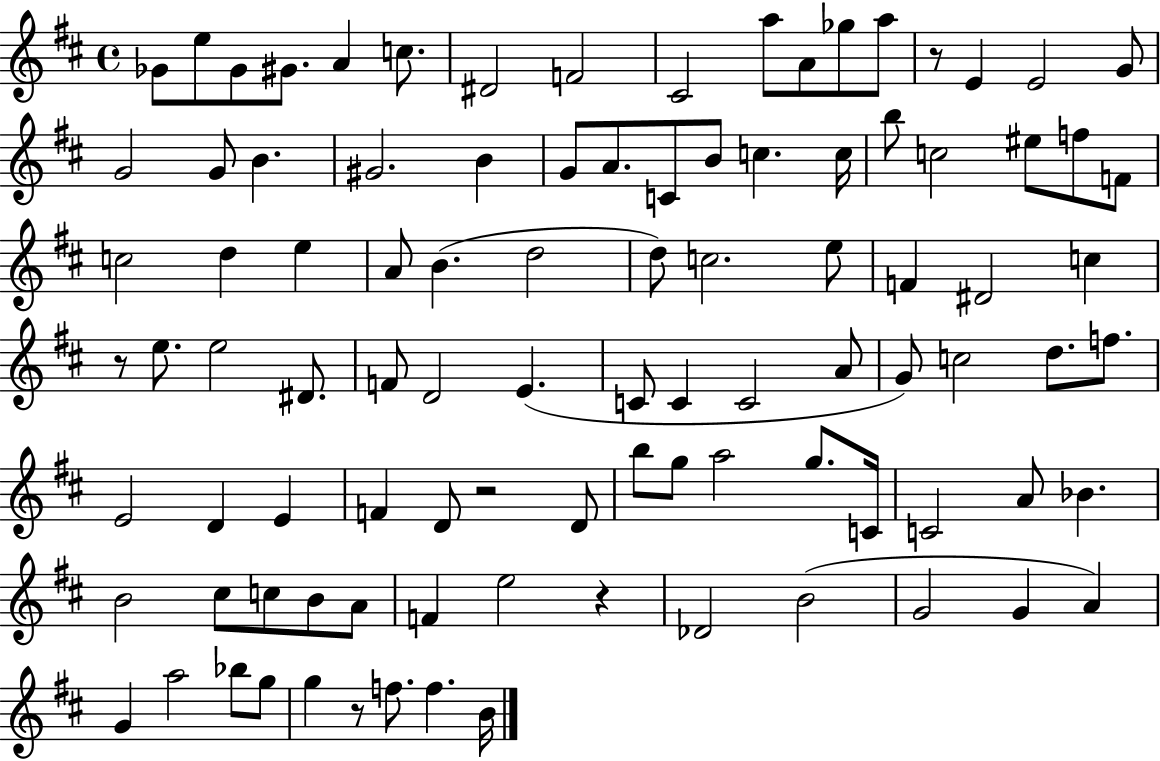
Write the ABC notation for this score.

X:1
T:
M:C
L:1/8
K:D
_G e _G ^G3/2 A2 =c3/2 | ^D4 =F4 | C4 a A _g a | z E2 E4 G |
G4 G B3 | ^G6 B2 | G A3/2 =C B =c3 =c/2 | b =c4 ^e =f =F |
=c4 d2 e2 | A (B3 d4 | d) =c6 e | =F2 ^D4 =c2 |
z e3/2 e4 ^D3/2 | =F D4 (E3 | =C =C2 =C4 A | G) =c4 d3/2 =f3/2 |
E4 D2 E2 | =F2 D z4 D | b g a4 g3/2 =C/2 | =C4 A _B3 |
B4 c =c B A | =F2 e4 z2 | _D4 (B4 | G4 G2 A2) |
G2 a4 _b g | g2 z =f3/2 =f3 B/2 |]